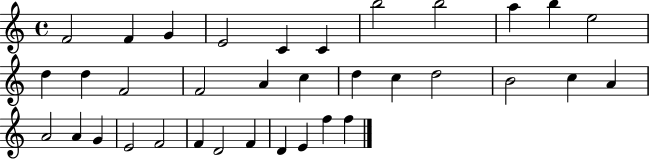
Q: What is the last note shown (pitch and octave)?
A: F5